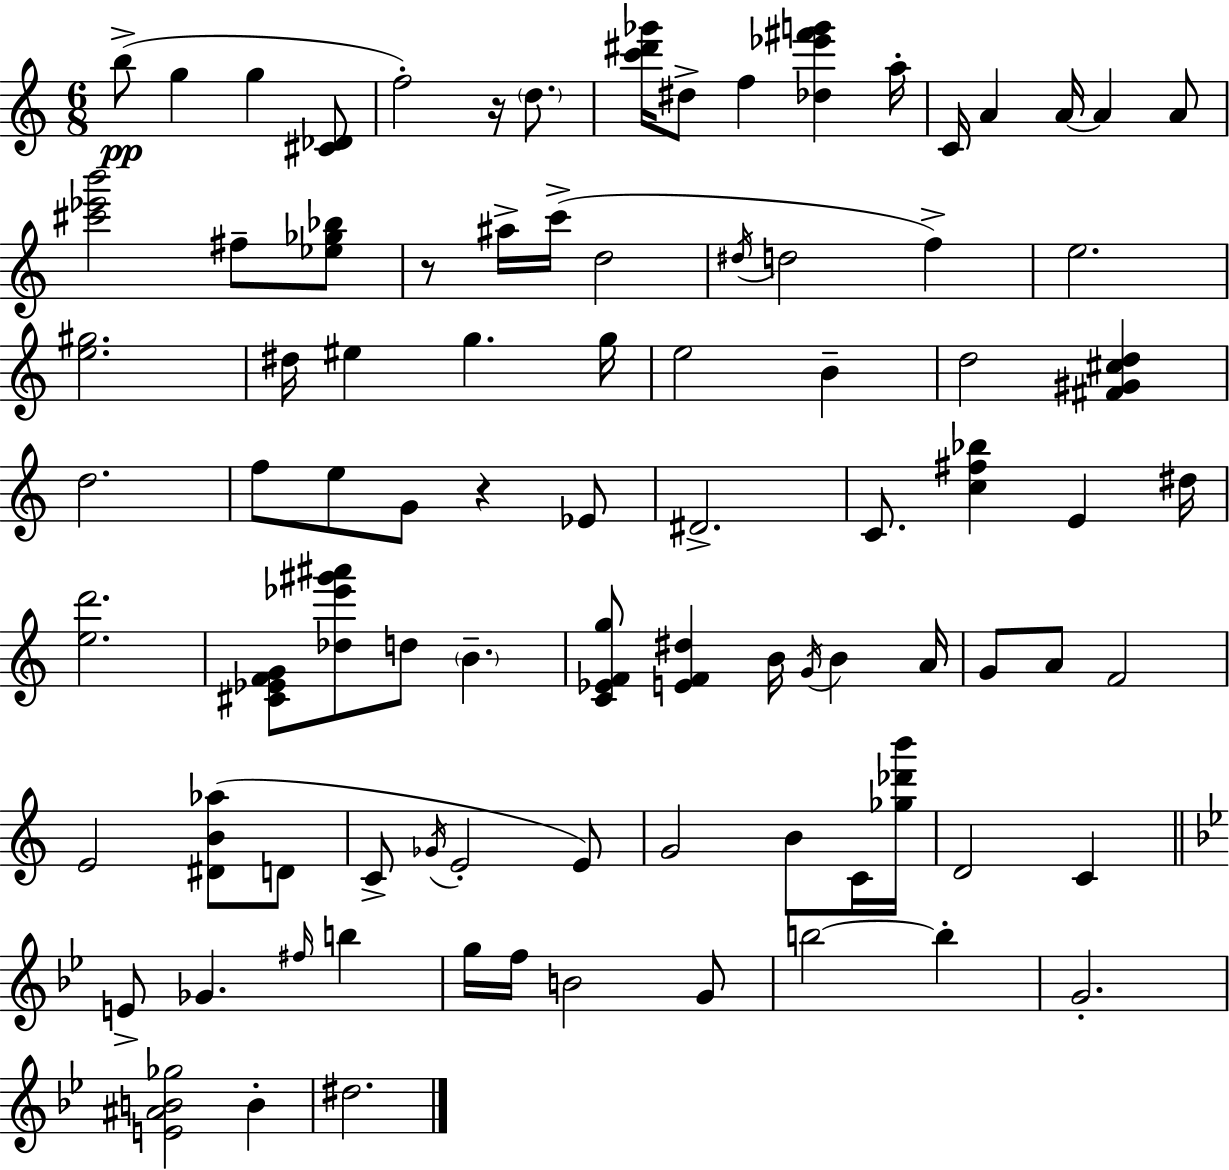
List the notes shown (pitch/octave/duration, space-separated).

B5/e G5/q G5/q [C#4,Db4]/e F5/h R/s D5/e. [C6,D#6,Gb6]/s D#5/e F5/q [Db5,Eb6,F#6,G6]/q A5/s C4/s A4/q A4/s A4/q A4/e [C#6,Eb6,B6]/h F#5/e [Eb5,Gb5,Bb5]/e R/e A#5/s C6/s D5/h {D#5/s} D5/h F5/q E5/h. [E5,G#5]/h. D#5/s E#5/q G5/q. G5/s E5/h B4/q D5/h [F#4,G#4,C#5,D5]/q D5/h. F5/e E5/e G4/e R/q Eb4/e D#4/h. C4/e. [C5,F#5,Bb5]/q E4/q D#5/s [E5,D6]/h. [C#4,Eb4,F4,G4]/e [Db5,Eb6,G#6,A#6]/e D5/e B4/q. [C4,Eb4,F4,G5]/e [E4,F4,D#5]/q B4/s {G4/s} B4/q A4/s G4/e A4/e F4/h E4/h [D#4,B4,Ab5]/e D4/e C4/e {Gb4/s} E4/h E4/e G4/h B4/e C4/s [Gb5,Db6,B6]/s D4/h C4/q E4/e Gb4/q. {F#5/s} B5/q G5/s F5/s B4/h G4/e B5/h B5/q G4/h. [E4,A#4,B4,Gb5]/h B4/q D#5/h.